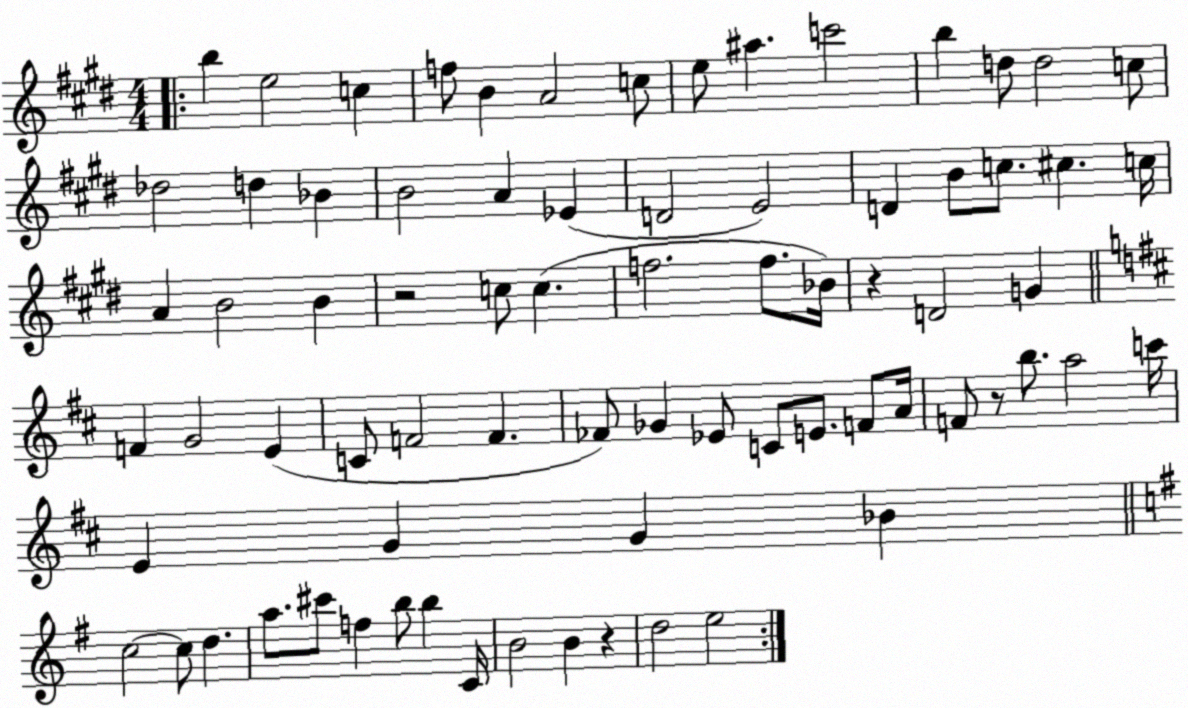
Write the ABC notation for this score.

X:1
T:
M:4/4
L:1/8
K:E
|: b2 e4 =c2 | =f B2 A4 =c | e ^a3 =c'4 | b2 =d =d4 =c |
_d4 =d2 _B2 | B4 A2 (_E2 | =D4 E4) | =D2 B =c3/2 ^c3 =c/2 |
A2 B4 B2 | z4 =c (=c3 | =f6 =f3/2 _B/2) | z2 =D4 =G2 ||
K:D
=F2 G4 (E2 | =C =F4 =F3 | _F) _G2 _E =C =E3/2 =F A/2 | =F z b3/2 a4 =c'/2 |
E2 G2 G2 _B2 ||
K:G
c4- c d3 | a3/2 ^c' =f2 b b2 =C/2 | B4 B2 z2 | d4 e4 :|